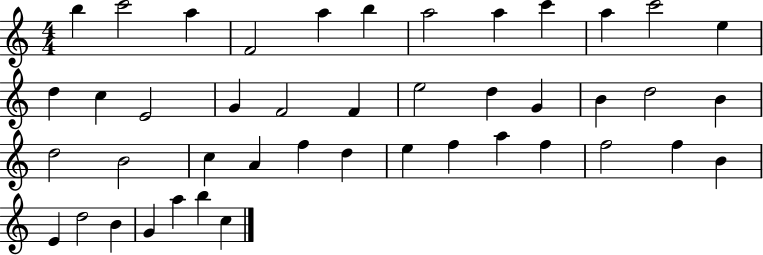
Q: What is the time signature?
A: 4/4